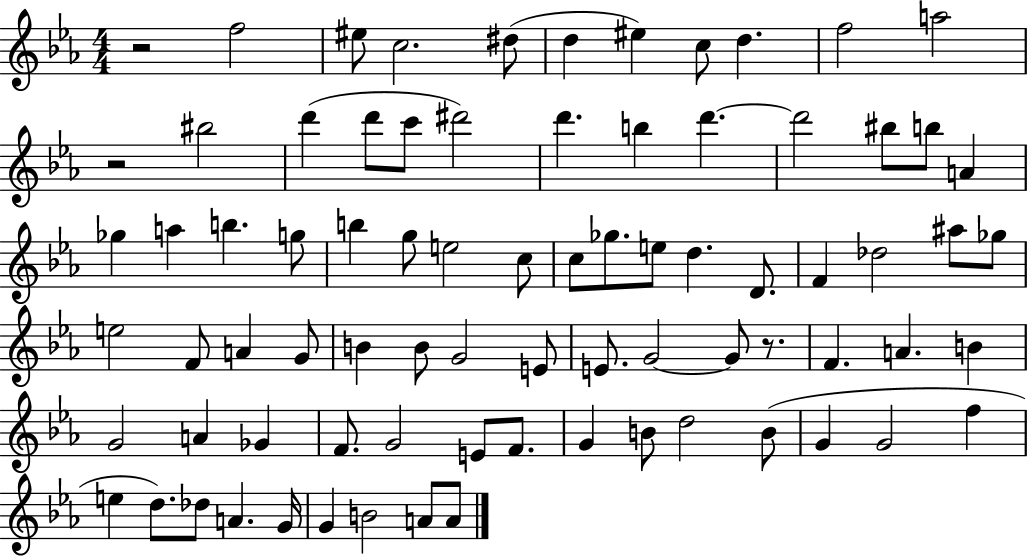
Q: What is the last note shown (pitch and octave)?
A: A4